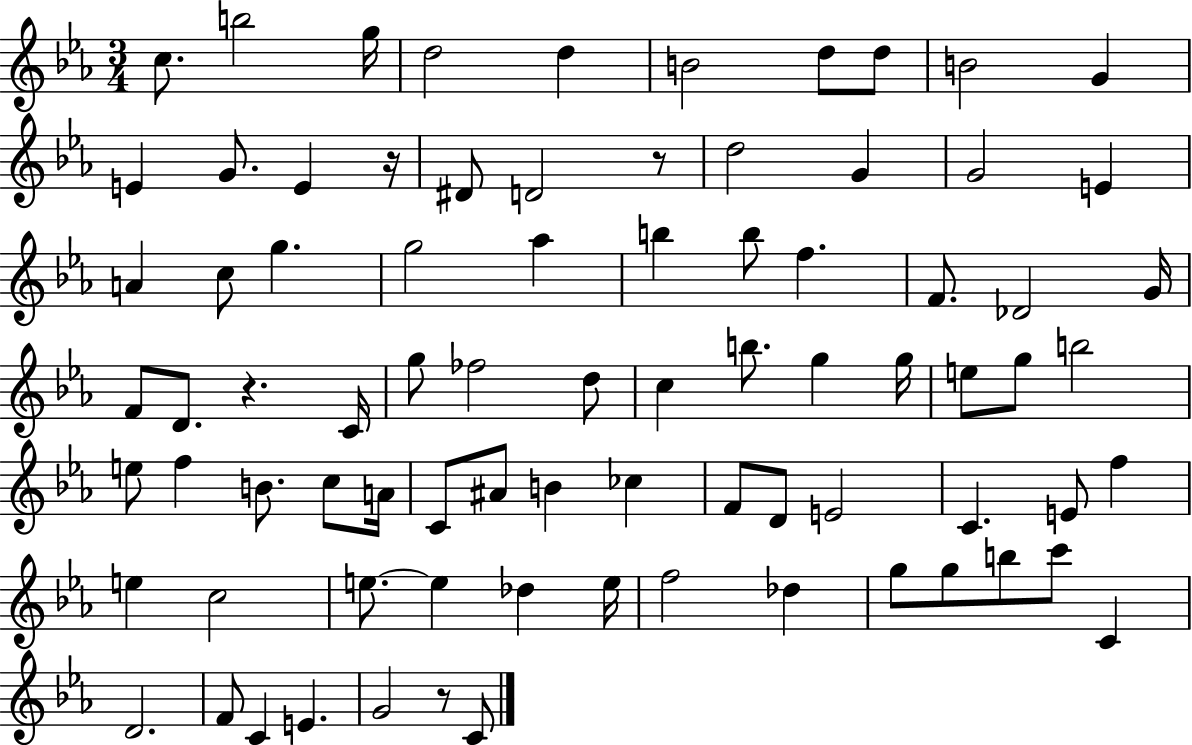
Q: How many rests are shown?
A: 4